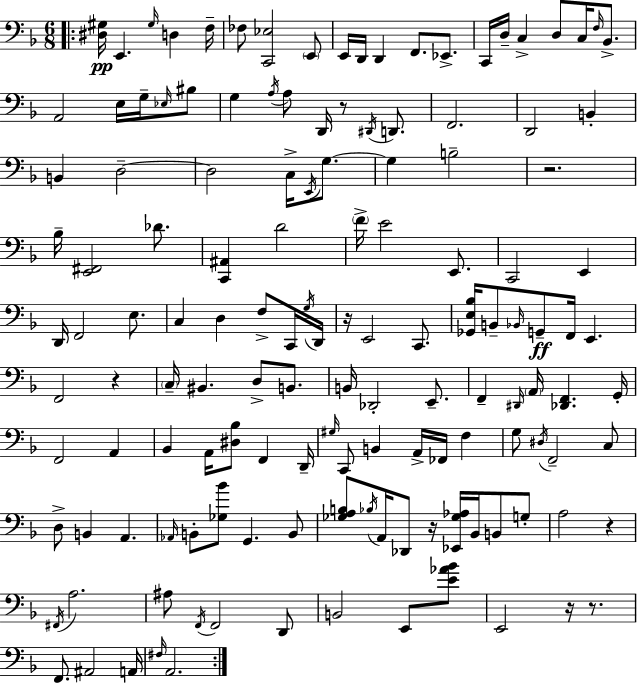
{
  \clef bass
  \numericTimeSignature
  \time 6/8
  \key f \major
  \repeat volta 2 { \bar ".|:" <dis gis>16\pp e,4. \grace { gis16 } d4 f16-- | fes8 <c, ees>2 \parenthesize e,8 | e,16 d,16 d,4 f,8. ees,8.-> | c,16 d16-- c4-> d8 c16 \grace { f16 } bes,8.-> | \break a,2 e16 g16-- \grace { ees16 } bis8 | g4 \acciaccatura { a16 } a8 d,16 r8 \acciaccatura { dis,16 } d,8. | f,2. | d,2 b,4-. | \break b,4 d2--~ | d2 c16-> \acciaccatura { e,16 } g8.~ | g4 b2-- | r2. | \break bes16-- <e, fis,>2 des'8. | <c, ais,>4 d'2 | \parenthesize f'16-> e'2 e,8. | c,2 e,4 | \break d,16 f,2 e8. | c4 d4 f8-> c,16 \acciaccatura { g16 } d,16 | r16 e,2 c,8. | <ges, e bes>16 b,8-- \grace { bes,16 } g,8--\ff f,16 e,4. | \break f,2 r4 | \parenthesize c16-- bis,4. d8-> b,8. | b,16 des,2-. e,8.-- | f,4-- \grace { dis,16 } \parenthesize a,16 <des, f,>4. g,16-. | \break f,2 a,4 | bes,4 a,16 <dis bes>8 f,4 d,16-- | \grace { gis16 } c,8 b,4 a,16-> fes,16 f4 | g8 \acciaccatura { dis16 } f,2-- c8 | \break d8-> b,4 a,4. | \grace { aes,16 } b,8-. <ges bes'>8 g,4. b,8 | <ges a b>8 \acciaccatura { bes16 } a,16 des,8 r16 <ees, ges aes>16 bes,16 b,8 g8-. | a2 r4 | \break \acciaccatura { fis,16 } a2. | ais8 \acciaccatura { f,16 } f,2 d,8 | b,2 e,8 <e' aes' bes'>8 | e,2 r16 r8. | \break f,8. ais,2 a,16 | \grace { fis16 } a,2. | }
}